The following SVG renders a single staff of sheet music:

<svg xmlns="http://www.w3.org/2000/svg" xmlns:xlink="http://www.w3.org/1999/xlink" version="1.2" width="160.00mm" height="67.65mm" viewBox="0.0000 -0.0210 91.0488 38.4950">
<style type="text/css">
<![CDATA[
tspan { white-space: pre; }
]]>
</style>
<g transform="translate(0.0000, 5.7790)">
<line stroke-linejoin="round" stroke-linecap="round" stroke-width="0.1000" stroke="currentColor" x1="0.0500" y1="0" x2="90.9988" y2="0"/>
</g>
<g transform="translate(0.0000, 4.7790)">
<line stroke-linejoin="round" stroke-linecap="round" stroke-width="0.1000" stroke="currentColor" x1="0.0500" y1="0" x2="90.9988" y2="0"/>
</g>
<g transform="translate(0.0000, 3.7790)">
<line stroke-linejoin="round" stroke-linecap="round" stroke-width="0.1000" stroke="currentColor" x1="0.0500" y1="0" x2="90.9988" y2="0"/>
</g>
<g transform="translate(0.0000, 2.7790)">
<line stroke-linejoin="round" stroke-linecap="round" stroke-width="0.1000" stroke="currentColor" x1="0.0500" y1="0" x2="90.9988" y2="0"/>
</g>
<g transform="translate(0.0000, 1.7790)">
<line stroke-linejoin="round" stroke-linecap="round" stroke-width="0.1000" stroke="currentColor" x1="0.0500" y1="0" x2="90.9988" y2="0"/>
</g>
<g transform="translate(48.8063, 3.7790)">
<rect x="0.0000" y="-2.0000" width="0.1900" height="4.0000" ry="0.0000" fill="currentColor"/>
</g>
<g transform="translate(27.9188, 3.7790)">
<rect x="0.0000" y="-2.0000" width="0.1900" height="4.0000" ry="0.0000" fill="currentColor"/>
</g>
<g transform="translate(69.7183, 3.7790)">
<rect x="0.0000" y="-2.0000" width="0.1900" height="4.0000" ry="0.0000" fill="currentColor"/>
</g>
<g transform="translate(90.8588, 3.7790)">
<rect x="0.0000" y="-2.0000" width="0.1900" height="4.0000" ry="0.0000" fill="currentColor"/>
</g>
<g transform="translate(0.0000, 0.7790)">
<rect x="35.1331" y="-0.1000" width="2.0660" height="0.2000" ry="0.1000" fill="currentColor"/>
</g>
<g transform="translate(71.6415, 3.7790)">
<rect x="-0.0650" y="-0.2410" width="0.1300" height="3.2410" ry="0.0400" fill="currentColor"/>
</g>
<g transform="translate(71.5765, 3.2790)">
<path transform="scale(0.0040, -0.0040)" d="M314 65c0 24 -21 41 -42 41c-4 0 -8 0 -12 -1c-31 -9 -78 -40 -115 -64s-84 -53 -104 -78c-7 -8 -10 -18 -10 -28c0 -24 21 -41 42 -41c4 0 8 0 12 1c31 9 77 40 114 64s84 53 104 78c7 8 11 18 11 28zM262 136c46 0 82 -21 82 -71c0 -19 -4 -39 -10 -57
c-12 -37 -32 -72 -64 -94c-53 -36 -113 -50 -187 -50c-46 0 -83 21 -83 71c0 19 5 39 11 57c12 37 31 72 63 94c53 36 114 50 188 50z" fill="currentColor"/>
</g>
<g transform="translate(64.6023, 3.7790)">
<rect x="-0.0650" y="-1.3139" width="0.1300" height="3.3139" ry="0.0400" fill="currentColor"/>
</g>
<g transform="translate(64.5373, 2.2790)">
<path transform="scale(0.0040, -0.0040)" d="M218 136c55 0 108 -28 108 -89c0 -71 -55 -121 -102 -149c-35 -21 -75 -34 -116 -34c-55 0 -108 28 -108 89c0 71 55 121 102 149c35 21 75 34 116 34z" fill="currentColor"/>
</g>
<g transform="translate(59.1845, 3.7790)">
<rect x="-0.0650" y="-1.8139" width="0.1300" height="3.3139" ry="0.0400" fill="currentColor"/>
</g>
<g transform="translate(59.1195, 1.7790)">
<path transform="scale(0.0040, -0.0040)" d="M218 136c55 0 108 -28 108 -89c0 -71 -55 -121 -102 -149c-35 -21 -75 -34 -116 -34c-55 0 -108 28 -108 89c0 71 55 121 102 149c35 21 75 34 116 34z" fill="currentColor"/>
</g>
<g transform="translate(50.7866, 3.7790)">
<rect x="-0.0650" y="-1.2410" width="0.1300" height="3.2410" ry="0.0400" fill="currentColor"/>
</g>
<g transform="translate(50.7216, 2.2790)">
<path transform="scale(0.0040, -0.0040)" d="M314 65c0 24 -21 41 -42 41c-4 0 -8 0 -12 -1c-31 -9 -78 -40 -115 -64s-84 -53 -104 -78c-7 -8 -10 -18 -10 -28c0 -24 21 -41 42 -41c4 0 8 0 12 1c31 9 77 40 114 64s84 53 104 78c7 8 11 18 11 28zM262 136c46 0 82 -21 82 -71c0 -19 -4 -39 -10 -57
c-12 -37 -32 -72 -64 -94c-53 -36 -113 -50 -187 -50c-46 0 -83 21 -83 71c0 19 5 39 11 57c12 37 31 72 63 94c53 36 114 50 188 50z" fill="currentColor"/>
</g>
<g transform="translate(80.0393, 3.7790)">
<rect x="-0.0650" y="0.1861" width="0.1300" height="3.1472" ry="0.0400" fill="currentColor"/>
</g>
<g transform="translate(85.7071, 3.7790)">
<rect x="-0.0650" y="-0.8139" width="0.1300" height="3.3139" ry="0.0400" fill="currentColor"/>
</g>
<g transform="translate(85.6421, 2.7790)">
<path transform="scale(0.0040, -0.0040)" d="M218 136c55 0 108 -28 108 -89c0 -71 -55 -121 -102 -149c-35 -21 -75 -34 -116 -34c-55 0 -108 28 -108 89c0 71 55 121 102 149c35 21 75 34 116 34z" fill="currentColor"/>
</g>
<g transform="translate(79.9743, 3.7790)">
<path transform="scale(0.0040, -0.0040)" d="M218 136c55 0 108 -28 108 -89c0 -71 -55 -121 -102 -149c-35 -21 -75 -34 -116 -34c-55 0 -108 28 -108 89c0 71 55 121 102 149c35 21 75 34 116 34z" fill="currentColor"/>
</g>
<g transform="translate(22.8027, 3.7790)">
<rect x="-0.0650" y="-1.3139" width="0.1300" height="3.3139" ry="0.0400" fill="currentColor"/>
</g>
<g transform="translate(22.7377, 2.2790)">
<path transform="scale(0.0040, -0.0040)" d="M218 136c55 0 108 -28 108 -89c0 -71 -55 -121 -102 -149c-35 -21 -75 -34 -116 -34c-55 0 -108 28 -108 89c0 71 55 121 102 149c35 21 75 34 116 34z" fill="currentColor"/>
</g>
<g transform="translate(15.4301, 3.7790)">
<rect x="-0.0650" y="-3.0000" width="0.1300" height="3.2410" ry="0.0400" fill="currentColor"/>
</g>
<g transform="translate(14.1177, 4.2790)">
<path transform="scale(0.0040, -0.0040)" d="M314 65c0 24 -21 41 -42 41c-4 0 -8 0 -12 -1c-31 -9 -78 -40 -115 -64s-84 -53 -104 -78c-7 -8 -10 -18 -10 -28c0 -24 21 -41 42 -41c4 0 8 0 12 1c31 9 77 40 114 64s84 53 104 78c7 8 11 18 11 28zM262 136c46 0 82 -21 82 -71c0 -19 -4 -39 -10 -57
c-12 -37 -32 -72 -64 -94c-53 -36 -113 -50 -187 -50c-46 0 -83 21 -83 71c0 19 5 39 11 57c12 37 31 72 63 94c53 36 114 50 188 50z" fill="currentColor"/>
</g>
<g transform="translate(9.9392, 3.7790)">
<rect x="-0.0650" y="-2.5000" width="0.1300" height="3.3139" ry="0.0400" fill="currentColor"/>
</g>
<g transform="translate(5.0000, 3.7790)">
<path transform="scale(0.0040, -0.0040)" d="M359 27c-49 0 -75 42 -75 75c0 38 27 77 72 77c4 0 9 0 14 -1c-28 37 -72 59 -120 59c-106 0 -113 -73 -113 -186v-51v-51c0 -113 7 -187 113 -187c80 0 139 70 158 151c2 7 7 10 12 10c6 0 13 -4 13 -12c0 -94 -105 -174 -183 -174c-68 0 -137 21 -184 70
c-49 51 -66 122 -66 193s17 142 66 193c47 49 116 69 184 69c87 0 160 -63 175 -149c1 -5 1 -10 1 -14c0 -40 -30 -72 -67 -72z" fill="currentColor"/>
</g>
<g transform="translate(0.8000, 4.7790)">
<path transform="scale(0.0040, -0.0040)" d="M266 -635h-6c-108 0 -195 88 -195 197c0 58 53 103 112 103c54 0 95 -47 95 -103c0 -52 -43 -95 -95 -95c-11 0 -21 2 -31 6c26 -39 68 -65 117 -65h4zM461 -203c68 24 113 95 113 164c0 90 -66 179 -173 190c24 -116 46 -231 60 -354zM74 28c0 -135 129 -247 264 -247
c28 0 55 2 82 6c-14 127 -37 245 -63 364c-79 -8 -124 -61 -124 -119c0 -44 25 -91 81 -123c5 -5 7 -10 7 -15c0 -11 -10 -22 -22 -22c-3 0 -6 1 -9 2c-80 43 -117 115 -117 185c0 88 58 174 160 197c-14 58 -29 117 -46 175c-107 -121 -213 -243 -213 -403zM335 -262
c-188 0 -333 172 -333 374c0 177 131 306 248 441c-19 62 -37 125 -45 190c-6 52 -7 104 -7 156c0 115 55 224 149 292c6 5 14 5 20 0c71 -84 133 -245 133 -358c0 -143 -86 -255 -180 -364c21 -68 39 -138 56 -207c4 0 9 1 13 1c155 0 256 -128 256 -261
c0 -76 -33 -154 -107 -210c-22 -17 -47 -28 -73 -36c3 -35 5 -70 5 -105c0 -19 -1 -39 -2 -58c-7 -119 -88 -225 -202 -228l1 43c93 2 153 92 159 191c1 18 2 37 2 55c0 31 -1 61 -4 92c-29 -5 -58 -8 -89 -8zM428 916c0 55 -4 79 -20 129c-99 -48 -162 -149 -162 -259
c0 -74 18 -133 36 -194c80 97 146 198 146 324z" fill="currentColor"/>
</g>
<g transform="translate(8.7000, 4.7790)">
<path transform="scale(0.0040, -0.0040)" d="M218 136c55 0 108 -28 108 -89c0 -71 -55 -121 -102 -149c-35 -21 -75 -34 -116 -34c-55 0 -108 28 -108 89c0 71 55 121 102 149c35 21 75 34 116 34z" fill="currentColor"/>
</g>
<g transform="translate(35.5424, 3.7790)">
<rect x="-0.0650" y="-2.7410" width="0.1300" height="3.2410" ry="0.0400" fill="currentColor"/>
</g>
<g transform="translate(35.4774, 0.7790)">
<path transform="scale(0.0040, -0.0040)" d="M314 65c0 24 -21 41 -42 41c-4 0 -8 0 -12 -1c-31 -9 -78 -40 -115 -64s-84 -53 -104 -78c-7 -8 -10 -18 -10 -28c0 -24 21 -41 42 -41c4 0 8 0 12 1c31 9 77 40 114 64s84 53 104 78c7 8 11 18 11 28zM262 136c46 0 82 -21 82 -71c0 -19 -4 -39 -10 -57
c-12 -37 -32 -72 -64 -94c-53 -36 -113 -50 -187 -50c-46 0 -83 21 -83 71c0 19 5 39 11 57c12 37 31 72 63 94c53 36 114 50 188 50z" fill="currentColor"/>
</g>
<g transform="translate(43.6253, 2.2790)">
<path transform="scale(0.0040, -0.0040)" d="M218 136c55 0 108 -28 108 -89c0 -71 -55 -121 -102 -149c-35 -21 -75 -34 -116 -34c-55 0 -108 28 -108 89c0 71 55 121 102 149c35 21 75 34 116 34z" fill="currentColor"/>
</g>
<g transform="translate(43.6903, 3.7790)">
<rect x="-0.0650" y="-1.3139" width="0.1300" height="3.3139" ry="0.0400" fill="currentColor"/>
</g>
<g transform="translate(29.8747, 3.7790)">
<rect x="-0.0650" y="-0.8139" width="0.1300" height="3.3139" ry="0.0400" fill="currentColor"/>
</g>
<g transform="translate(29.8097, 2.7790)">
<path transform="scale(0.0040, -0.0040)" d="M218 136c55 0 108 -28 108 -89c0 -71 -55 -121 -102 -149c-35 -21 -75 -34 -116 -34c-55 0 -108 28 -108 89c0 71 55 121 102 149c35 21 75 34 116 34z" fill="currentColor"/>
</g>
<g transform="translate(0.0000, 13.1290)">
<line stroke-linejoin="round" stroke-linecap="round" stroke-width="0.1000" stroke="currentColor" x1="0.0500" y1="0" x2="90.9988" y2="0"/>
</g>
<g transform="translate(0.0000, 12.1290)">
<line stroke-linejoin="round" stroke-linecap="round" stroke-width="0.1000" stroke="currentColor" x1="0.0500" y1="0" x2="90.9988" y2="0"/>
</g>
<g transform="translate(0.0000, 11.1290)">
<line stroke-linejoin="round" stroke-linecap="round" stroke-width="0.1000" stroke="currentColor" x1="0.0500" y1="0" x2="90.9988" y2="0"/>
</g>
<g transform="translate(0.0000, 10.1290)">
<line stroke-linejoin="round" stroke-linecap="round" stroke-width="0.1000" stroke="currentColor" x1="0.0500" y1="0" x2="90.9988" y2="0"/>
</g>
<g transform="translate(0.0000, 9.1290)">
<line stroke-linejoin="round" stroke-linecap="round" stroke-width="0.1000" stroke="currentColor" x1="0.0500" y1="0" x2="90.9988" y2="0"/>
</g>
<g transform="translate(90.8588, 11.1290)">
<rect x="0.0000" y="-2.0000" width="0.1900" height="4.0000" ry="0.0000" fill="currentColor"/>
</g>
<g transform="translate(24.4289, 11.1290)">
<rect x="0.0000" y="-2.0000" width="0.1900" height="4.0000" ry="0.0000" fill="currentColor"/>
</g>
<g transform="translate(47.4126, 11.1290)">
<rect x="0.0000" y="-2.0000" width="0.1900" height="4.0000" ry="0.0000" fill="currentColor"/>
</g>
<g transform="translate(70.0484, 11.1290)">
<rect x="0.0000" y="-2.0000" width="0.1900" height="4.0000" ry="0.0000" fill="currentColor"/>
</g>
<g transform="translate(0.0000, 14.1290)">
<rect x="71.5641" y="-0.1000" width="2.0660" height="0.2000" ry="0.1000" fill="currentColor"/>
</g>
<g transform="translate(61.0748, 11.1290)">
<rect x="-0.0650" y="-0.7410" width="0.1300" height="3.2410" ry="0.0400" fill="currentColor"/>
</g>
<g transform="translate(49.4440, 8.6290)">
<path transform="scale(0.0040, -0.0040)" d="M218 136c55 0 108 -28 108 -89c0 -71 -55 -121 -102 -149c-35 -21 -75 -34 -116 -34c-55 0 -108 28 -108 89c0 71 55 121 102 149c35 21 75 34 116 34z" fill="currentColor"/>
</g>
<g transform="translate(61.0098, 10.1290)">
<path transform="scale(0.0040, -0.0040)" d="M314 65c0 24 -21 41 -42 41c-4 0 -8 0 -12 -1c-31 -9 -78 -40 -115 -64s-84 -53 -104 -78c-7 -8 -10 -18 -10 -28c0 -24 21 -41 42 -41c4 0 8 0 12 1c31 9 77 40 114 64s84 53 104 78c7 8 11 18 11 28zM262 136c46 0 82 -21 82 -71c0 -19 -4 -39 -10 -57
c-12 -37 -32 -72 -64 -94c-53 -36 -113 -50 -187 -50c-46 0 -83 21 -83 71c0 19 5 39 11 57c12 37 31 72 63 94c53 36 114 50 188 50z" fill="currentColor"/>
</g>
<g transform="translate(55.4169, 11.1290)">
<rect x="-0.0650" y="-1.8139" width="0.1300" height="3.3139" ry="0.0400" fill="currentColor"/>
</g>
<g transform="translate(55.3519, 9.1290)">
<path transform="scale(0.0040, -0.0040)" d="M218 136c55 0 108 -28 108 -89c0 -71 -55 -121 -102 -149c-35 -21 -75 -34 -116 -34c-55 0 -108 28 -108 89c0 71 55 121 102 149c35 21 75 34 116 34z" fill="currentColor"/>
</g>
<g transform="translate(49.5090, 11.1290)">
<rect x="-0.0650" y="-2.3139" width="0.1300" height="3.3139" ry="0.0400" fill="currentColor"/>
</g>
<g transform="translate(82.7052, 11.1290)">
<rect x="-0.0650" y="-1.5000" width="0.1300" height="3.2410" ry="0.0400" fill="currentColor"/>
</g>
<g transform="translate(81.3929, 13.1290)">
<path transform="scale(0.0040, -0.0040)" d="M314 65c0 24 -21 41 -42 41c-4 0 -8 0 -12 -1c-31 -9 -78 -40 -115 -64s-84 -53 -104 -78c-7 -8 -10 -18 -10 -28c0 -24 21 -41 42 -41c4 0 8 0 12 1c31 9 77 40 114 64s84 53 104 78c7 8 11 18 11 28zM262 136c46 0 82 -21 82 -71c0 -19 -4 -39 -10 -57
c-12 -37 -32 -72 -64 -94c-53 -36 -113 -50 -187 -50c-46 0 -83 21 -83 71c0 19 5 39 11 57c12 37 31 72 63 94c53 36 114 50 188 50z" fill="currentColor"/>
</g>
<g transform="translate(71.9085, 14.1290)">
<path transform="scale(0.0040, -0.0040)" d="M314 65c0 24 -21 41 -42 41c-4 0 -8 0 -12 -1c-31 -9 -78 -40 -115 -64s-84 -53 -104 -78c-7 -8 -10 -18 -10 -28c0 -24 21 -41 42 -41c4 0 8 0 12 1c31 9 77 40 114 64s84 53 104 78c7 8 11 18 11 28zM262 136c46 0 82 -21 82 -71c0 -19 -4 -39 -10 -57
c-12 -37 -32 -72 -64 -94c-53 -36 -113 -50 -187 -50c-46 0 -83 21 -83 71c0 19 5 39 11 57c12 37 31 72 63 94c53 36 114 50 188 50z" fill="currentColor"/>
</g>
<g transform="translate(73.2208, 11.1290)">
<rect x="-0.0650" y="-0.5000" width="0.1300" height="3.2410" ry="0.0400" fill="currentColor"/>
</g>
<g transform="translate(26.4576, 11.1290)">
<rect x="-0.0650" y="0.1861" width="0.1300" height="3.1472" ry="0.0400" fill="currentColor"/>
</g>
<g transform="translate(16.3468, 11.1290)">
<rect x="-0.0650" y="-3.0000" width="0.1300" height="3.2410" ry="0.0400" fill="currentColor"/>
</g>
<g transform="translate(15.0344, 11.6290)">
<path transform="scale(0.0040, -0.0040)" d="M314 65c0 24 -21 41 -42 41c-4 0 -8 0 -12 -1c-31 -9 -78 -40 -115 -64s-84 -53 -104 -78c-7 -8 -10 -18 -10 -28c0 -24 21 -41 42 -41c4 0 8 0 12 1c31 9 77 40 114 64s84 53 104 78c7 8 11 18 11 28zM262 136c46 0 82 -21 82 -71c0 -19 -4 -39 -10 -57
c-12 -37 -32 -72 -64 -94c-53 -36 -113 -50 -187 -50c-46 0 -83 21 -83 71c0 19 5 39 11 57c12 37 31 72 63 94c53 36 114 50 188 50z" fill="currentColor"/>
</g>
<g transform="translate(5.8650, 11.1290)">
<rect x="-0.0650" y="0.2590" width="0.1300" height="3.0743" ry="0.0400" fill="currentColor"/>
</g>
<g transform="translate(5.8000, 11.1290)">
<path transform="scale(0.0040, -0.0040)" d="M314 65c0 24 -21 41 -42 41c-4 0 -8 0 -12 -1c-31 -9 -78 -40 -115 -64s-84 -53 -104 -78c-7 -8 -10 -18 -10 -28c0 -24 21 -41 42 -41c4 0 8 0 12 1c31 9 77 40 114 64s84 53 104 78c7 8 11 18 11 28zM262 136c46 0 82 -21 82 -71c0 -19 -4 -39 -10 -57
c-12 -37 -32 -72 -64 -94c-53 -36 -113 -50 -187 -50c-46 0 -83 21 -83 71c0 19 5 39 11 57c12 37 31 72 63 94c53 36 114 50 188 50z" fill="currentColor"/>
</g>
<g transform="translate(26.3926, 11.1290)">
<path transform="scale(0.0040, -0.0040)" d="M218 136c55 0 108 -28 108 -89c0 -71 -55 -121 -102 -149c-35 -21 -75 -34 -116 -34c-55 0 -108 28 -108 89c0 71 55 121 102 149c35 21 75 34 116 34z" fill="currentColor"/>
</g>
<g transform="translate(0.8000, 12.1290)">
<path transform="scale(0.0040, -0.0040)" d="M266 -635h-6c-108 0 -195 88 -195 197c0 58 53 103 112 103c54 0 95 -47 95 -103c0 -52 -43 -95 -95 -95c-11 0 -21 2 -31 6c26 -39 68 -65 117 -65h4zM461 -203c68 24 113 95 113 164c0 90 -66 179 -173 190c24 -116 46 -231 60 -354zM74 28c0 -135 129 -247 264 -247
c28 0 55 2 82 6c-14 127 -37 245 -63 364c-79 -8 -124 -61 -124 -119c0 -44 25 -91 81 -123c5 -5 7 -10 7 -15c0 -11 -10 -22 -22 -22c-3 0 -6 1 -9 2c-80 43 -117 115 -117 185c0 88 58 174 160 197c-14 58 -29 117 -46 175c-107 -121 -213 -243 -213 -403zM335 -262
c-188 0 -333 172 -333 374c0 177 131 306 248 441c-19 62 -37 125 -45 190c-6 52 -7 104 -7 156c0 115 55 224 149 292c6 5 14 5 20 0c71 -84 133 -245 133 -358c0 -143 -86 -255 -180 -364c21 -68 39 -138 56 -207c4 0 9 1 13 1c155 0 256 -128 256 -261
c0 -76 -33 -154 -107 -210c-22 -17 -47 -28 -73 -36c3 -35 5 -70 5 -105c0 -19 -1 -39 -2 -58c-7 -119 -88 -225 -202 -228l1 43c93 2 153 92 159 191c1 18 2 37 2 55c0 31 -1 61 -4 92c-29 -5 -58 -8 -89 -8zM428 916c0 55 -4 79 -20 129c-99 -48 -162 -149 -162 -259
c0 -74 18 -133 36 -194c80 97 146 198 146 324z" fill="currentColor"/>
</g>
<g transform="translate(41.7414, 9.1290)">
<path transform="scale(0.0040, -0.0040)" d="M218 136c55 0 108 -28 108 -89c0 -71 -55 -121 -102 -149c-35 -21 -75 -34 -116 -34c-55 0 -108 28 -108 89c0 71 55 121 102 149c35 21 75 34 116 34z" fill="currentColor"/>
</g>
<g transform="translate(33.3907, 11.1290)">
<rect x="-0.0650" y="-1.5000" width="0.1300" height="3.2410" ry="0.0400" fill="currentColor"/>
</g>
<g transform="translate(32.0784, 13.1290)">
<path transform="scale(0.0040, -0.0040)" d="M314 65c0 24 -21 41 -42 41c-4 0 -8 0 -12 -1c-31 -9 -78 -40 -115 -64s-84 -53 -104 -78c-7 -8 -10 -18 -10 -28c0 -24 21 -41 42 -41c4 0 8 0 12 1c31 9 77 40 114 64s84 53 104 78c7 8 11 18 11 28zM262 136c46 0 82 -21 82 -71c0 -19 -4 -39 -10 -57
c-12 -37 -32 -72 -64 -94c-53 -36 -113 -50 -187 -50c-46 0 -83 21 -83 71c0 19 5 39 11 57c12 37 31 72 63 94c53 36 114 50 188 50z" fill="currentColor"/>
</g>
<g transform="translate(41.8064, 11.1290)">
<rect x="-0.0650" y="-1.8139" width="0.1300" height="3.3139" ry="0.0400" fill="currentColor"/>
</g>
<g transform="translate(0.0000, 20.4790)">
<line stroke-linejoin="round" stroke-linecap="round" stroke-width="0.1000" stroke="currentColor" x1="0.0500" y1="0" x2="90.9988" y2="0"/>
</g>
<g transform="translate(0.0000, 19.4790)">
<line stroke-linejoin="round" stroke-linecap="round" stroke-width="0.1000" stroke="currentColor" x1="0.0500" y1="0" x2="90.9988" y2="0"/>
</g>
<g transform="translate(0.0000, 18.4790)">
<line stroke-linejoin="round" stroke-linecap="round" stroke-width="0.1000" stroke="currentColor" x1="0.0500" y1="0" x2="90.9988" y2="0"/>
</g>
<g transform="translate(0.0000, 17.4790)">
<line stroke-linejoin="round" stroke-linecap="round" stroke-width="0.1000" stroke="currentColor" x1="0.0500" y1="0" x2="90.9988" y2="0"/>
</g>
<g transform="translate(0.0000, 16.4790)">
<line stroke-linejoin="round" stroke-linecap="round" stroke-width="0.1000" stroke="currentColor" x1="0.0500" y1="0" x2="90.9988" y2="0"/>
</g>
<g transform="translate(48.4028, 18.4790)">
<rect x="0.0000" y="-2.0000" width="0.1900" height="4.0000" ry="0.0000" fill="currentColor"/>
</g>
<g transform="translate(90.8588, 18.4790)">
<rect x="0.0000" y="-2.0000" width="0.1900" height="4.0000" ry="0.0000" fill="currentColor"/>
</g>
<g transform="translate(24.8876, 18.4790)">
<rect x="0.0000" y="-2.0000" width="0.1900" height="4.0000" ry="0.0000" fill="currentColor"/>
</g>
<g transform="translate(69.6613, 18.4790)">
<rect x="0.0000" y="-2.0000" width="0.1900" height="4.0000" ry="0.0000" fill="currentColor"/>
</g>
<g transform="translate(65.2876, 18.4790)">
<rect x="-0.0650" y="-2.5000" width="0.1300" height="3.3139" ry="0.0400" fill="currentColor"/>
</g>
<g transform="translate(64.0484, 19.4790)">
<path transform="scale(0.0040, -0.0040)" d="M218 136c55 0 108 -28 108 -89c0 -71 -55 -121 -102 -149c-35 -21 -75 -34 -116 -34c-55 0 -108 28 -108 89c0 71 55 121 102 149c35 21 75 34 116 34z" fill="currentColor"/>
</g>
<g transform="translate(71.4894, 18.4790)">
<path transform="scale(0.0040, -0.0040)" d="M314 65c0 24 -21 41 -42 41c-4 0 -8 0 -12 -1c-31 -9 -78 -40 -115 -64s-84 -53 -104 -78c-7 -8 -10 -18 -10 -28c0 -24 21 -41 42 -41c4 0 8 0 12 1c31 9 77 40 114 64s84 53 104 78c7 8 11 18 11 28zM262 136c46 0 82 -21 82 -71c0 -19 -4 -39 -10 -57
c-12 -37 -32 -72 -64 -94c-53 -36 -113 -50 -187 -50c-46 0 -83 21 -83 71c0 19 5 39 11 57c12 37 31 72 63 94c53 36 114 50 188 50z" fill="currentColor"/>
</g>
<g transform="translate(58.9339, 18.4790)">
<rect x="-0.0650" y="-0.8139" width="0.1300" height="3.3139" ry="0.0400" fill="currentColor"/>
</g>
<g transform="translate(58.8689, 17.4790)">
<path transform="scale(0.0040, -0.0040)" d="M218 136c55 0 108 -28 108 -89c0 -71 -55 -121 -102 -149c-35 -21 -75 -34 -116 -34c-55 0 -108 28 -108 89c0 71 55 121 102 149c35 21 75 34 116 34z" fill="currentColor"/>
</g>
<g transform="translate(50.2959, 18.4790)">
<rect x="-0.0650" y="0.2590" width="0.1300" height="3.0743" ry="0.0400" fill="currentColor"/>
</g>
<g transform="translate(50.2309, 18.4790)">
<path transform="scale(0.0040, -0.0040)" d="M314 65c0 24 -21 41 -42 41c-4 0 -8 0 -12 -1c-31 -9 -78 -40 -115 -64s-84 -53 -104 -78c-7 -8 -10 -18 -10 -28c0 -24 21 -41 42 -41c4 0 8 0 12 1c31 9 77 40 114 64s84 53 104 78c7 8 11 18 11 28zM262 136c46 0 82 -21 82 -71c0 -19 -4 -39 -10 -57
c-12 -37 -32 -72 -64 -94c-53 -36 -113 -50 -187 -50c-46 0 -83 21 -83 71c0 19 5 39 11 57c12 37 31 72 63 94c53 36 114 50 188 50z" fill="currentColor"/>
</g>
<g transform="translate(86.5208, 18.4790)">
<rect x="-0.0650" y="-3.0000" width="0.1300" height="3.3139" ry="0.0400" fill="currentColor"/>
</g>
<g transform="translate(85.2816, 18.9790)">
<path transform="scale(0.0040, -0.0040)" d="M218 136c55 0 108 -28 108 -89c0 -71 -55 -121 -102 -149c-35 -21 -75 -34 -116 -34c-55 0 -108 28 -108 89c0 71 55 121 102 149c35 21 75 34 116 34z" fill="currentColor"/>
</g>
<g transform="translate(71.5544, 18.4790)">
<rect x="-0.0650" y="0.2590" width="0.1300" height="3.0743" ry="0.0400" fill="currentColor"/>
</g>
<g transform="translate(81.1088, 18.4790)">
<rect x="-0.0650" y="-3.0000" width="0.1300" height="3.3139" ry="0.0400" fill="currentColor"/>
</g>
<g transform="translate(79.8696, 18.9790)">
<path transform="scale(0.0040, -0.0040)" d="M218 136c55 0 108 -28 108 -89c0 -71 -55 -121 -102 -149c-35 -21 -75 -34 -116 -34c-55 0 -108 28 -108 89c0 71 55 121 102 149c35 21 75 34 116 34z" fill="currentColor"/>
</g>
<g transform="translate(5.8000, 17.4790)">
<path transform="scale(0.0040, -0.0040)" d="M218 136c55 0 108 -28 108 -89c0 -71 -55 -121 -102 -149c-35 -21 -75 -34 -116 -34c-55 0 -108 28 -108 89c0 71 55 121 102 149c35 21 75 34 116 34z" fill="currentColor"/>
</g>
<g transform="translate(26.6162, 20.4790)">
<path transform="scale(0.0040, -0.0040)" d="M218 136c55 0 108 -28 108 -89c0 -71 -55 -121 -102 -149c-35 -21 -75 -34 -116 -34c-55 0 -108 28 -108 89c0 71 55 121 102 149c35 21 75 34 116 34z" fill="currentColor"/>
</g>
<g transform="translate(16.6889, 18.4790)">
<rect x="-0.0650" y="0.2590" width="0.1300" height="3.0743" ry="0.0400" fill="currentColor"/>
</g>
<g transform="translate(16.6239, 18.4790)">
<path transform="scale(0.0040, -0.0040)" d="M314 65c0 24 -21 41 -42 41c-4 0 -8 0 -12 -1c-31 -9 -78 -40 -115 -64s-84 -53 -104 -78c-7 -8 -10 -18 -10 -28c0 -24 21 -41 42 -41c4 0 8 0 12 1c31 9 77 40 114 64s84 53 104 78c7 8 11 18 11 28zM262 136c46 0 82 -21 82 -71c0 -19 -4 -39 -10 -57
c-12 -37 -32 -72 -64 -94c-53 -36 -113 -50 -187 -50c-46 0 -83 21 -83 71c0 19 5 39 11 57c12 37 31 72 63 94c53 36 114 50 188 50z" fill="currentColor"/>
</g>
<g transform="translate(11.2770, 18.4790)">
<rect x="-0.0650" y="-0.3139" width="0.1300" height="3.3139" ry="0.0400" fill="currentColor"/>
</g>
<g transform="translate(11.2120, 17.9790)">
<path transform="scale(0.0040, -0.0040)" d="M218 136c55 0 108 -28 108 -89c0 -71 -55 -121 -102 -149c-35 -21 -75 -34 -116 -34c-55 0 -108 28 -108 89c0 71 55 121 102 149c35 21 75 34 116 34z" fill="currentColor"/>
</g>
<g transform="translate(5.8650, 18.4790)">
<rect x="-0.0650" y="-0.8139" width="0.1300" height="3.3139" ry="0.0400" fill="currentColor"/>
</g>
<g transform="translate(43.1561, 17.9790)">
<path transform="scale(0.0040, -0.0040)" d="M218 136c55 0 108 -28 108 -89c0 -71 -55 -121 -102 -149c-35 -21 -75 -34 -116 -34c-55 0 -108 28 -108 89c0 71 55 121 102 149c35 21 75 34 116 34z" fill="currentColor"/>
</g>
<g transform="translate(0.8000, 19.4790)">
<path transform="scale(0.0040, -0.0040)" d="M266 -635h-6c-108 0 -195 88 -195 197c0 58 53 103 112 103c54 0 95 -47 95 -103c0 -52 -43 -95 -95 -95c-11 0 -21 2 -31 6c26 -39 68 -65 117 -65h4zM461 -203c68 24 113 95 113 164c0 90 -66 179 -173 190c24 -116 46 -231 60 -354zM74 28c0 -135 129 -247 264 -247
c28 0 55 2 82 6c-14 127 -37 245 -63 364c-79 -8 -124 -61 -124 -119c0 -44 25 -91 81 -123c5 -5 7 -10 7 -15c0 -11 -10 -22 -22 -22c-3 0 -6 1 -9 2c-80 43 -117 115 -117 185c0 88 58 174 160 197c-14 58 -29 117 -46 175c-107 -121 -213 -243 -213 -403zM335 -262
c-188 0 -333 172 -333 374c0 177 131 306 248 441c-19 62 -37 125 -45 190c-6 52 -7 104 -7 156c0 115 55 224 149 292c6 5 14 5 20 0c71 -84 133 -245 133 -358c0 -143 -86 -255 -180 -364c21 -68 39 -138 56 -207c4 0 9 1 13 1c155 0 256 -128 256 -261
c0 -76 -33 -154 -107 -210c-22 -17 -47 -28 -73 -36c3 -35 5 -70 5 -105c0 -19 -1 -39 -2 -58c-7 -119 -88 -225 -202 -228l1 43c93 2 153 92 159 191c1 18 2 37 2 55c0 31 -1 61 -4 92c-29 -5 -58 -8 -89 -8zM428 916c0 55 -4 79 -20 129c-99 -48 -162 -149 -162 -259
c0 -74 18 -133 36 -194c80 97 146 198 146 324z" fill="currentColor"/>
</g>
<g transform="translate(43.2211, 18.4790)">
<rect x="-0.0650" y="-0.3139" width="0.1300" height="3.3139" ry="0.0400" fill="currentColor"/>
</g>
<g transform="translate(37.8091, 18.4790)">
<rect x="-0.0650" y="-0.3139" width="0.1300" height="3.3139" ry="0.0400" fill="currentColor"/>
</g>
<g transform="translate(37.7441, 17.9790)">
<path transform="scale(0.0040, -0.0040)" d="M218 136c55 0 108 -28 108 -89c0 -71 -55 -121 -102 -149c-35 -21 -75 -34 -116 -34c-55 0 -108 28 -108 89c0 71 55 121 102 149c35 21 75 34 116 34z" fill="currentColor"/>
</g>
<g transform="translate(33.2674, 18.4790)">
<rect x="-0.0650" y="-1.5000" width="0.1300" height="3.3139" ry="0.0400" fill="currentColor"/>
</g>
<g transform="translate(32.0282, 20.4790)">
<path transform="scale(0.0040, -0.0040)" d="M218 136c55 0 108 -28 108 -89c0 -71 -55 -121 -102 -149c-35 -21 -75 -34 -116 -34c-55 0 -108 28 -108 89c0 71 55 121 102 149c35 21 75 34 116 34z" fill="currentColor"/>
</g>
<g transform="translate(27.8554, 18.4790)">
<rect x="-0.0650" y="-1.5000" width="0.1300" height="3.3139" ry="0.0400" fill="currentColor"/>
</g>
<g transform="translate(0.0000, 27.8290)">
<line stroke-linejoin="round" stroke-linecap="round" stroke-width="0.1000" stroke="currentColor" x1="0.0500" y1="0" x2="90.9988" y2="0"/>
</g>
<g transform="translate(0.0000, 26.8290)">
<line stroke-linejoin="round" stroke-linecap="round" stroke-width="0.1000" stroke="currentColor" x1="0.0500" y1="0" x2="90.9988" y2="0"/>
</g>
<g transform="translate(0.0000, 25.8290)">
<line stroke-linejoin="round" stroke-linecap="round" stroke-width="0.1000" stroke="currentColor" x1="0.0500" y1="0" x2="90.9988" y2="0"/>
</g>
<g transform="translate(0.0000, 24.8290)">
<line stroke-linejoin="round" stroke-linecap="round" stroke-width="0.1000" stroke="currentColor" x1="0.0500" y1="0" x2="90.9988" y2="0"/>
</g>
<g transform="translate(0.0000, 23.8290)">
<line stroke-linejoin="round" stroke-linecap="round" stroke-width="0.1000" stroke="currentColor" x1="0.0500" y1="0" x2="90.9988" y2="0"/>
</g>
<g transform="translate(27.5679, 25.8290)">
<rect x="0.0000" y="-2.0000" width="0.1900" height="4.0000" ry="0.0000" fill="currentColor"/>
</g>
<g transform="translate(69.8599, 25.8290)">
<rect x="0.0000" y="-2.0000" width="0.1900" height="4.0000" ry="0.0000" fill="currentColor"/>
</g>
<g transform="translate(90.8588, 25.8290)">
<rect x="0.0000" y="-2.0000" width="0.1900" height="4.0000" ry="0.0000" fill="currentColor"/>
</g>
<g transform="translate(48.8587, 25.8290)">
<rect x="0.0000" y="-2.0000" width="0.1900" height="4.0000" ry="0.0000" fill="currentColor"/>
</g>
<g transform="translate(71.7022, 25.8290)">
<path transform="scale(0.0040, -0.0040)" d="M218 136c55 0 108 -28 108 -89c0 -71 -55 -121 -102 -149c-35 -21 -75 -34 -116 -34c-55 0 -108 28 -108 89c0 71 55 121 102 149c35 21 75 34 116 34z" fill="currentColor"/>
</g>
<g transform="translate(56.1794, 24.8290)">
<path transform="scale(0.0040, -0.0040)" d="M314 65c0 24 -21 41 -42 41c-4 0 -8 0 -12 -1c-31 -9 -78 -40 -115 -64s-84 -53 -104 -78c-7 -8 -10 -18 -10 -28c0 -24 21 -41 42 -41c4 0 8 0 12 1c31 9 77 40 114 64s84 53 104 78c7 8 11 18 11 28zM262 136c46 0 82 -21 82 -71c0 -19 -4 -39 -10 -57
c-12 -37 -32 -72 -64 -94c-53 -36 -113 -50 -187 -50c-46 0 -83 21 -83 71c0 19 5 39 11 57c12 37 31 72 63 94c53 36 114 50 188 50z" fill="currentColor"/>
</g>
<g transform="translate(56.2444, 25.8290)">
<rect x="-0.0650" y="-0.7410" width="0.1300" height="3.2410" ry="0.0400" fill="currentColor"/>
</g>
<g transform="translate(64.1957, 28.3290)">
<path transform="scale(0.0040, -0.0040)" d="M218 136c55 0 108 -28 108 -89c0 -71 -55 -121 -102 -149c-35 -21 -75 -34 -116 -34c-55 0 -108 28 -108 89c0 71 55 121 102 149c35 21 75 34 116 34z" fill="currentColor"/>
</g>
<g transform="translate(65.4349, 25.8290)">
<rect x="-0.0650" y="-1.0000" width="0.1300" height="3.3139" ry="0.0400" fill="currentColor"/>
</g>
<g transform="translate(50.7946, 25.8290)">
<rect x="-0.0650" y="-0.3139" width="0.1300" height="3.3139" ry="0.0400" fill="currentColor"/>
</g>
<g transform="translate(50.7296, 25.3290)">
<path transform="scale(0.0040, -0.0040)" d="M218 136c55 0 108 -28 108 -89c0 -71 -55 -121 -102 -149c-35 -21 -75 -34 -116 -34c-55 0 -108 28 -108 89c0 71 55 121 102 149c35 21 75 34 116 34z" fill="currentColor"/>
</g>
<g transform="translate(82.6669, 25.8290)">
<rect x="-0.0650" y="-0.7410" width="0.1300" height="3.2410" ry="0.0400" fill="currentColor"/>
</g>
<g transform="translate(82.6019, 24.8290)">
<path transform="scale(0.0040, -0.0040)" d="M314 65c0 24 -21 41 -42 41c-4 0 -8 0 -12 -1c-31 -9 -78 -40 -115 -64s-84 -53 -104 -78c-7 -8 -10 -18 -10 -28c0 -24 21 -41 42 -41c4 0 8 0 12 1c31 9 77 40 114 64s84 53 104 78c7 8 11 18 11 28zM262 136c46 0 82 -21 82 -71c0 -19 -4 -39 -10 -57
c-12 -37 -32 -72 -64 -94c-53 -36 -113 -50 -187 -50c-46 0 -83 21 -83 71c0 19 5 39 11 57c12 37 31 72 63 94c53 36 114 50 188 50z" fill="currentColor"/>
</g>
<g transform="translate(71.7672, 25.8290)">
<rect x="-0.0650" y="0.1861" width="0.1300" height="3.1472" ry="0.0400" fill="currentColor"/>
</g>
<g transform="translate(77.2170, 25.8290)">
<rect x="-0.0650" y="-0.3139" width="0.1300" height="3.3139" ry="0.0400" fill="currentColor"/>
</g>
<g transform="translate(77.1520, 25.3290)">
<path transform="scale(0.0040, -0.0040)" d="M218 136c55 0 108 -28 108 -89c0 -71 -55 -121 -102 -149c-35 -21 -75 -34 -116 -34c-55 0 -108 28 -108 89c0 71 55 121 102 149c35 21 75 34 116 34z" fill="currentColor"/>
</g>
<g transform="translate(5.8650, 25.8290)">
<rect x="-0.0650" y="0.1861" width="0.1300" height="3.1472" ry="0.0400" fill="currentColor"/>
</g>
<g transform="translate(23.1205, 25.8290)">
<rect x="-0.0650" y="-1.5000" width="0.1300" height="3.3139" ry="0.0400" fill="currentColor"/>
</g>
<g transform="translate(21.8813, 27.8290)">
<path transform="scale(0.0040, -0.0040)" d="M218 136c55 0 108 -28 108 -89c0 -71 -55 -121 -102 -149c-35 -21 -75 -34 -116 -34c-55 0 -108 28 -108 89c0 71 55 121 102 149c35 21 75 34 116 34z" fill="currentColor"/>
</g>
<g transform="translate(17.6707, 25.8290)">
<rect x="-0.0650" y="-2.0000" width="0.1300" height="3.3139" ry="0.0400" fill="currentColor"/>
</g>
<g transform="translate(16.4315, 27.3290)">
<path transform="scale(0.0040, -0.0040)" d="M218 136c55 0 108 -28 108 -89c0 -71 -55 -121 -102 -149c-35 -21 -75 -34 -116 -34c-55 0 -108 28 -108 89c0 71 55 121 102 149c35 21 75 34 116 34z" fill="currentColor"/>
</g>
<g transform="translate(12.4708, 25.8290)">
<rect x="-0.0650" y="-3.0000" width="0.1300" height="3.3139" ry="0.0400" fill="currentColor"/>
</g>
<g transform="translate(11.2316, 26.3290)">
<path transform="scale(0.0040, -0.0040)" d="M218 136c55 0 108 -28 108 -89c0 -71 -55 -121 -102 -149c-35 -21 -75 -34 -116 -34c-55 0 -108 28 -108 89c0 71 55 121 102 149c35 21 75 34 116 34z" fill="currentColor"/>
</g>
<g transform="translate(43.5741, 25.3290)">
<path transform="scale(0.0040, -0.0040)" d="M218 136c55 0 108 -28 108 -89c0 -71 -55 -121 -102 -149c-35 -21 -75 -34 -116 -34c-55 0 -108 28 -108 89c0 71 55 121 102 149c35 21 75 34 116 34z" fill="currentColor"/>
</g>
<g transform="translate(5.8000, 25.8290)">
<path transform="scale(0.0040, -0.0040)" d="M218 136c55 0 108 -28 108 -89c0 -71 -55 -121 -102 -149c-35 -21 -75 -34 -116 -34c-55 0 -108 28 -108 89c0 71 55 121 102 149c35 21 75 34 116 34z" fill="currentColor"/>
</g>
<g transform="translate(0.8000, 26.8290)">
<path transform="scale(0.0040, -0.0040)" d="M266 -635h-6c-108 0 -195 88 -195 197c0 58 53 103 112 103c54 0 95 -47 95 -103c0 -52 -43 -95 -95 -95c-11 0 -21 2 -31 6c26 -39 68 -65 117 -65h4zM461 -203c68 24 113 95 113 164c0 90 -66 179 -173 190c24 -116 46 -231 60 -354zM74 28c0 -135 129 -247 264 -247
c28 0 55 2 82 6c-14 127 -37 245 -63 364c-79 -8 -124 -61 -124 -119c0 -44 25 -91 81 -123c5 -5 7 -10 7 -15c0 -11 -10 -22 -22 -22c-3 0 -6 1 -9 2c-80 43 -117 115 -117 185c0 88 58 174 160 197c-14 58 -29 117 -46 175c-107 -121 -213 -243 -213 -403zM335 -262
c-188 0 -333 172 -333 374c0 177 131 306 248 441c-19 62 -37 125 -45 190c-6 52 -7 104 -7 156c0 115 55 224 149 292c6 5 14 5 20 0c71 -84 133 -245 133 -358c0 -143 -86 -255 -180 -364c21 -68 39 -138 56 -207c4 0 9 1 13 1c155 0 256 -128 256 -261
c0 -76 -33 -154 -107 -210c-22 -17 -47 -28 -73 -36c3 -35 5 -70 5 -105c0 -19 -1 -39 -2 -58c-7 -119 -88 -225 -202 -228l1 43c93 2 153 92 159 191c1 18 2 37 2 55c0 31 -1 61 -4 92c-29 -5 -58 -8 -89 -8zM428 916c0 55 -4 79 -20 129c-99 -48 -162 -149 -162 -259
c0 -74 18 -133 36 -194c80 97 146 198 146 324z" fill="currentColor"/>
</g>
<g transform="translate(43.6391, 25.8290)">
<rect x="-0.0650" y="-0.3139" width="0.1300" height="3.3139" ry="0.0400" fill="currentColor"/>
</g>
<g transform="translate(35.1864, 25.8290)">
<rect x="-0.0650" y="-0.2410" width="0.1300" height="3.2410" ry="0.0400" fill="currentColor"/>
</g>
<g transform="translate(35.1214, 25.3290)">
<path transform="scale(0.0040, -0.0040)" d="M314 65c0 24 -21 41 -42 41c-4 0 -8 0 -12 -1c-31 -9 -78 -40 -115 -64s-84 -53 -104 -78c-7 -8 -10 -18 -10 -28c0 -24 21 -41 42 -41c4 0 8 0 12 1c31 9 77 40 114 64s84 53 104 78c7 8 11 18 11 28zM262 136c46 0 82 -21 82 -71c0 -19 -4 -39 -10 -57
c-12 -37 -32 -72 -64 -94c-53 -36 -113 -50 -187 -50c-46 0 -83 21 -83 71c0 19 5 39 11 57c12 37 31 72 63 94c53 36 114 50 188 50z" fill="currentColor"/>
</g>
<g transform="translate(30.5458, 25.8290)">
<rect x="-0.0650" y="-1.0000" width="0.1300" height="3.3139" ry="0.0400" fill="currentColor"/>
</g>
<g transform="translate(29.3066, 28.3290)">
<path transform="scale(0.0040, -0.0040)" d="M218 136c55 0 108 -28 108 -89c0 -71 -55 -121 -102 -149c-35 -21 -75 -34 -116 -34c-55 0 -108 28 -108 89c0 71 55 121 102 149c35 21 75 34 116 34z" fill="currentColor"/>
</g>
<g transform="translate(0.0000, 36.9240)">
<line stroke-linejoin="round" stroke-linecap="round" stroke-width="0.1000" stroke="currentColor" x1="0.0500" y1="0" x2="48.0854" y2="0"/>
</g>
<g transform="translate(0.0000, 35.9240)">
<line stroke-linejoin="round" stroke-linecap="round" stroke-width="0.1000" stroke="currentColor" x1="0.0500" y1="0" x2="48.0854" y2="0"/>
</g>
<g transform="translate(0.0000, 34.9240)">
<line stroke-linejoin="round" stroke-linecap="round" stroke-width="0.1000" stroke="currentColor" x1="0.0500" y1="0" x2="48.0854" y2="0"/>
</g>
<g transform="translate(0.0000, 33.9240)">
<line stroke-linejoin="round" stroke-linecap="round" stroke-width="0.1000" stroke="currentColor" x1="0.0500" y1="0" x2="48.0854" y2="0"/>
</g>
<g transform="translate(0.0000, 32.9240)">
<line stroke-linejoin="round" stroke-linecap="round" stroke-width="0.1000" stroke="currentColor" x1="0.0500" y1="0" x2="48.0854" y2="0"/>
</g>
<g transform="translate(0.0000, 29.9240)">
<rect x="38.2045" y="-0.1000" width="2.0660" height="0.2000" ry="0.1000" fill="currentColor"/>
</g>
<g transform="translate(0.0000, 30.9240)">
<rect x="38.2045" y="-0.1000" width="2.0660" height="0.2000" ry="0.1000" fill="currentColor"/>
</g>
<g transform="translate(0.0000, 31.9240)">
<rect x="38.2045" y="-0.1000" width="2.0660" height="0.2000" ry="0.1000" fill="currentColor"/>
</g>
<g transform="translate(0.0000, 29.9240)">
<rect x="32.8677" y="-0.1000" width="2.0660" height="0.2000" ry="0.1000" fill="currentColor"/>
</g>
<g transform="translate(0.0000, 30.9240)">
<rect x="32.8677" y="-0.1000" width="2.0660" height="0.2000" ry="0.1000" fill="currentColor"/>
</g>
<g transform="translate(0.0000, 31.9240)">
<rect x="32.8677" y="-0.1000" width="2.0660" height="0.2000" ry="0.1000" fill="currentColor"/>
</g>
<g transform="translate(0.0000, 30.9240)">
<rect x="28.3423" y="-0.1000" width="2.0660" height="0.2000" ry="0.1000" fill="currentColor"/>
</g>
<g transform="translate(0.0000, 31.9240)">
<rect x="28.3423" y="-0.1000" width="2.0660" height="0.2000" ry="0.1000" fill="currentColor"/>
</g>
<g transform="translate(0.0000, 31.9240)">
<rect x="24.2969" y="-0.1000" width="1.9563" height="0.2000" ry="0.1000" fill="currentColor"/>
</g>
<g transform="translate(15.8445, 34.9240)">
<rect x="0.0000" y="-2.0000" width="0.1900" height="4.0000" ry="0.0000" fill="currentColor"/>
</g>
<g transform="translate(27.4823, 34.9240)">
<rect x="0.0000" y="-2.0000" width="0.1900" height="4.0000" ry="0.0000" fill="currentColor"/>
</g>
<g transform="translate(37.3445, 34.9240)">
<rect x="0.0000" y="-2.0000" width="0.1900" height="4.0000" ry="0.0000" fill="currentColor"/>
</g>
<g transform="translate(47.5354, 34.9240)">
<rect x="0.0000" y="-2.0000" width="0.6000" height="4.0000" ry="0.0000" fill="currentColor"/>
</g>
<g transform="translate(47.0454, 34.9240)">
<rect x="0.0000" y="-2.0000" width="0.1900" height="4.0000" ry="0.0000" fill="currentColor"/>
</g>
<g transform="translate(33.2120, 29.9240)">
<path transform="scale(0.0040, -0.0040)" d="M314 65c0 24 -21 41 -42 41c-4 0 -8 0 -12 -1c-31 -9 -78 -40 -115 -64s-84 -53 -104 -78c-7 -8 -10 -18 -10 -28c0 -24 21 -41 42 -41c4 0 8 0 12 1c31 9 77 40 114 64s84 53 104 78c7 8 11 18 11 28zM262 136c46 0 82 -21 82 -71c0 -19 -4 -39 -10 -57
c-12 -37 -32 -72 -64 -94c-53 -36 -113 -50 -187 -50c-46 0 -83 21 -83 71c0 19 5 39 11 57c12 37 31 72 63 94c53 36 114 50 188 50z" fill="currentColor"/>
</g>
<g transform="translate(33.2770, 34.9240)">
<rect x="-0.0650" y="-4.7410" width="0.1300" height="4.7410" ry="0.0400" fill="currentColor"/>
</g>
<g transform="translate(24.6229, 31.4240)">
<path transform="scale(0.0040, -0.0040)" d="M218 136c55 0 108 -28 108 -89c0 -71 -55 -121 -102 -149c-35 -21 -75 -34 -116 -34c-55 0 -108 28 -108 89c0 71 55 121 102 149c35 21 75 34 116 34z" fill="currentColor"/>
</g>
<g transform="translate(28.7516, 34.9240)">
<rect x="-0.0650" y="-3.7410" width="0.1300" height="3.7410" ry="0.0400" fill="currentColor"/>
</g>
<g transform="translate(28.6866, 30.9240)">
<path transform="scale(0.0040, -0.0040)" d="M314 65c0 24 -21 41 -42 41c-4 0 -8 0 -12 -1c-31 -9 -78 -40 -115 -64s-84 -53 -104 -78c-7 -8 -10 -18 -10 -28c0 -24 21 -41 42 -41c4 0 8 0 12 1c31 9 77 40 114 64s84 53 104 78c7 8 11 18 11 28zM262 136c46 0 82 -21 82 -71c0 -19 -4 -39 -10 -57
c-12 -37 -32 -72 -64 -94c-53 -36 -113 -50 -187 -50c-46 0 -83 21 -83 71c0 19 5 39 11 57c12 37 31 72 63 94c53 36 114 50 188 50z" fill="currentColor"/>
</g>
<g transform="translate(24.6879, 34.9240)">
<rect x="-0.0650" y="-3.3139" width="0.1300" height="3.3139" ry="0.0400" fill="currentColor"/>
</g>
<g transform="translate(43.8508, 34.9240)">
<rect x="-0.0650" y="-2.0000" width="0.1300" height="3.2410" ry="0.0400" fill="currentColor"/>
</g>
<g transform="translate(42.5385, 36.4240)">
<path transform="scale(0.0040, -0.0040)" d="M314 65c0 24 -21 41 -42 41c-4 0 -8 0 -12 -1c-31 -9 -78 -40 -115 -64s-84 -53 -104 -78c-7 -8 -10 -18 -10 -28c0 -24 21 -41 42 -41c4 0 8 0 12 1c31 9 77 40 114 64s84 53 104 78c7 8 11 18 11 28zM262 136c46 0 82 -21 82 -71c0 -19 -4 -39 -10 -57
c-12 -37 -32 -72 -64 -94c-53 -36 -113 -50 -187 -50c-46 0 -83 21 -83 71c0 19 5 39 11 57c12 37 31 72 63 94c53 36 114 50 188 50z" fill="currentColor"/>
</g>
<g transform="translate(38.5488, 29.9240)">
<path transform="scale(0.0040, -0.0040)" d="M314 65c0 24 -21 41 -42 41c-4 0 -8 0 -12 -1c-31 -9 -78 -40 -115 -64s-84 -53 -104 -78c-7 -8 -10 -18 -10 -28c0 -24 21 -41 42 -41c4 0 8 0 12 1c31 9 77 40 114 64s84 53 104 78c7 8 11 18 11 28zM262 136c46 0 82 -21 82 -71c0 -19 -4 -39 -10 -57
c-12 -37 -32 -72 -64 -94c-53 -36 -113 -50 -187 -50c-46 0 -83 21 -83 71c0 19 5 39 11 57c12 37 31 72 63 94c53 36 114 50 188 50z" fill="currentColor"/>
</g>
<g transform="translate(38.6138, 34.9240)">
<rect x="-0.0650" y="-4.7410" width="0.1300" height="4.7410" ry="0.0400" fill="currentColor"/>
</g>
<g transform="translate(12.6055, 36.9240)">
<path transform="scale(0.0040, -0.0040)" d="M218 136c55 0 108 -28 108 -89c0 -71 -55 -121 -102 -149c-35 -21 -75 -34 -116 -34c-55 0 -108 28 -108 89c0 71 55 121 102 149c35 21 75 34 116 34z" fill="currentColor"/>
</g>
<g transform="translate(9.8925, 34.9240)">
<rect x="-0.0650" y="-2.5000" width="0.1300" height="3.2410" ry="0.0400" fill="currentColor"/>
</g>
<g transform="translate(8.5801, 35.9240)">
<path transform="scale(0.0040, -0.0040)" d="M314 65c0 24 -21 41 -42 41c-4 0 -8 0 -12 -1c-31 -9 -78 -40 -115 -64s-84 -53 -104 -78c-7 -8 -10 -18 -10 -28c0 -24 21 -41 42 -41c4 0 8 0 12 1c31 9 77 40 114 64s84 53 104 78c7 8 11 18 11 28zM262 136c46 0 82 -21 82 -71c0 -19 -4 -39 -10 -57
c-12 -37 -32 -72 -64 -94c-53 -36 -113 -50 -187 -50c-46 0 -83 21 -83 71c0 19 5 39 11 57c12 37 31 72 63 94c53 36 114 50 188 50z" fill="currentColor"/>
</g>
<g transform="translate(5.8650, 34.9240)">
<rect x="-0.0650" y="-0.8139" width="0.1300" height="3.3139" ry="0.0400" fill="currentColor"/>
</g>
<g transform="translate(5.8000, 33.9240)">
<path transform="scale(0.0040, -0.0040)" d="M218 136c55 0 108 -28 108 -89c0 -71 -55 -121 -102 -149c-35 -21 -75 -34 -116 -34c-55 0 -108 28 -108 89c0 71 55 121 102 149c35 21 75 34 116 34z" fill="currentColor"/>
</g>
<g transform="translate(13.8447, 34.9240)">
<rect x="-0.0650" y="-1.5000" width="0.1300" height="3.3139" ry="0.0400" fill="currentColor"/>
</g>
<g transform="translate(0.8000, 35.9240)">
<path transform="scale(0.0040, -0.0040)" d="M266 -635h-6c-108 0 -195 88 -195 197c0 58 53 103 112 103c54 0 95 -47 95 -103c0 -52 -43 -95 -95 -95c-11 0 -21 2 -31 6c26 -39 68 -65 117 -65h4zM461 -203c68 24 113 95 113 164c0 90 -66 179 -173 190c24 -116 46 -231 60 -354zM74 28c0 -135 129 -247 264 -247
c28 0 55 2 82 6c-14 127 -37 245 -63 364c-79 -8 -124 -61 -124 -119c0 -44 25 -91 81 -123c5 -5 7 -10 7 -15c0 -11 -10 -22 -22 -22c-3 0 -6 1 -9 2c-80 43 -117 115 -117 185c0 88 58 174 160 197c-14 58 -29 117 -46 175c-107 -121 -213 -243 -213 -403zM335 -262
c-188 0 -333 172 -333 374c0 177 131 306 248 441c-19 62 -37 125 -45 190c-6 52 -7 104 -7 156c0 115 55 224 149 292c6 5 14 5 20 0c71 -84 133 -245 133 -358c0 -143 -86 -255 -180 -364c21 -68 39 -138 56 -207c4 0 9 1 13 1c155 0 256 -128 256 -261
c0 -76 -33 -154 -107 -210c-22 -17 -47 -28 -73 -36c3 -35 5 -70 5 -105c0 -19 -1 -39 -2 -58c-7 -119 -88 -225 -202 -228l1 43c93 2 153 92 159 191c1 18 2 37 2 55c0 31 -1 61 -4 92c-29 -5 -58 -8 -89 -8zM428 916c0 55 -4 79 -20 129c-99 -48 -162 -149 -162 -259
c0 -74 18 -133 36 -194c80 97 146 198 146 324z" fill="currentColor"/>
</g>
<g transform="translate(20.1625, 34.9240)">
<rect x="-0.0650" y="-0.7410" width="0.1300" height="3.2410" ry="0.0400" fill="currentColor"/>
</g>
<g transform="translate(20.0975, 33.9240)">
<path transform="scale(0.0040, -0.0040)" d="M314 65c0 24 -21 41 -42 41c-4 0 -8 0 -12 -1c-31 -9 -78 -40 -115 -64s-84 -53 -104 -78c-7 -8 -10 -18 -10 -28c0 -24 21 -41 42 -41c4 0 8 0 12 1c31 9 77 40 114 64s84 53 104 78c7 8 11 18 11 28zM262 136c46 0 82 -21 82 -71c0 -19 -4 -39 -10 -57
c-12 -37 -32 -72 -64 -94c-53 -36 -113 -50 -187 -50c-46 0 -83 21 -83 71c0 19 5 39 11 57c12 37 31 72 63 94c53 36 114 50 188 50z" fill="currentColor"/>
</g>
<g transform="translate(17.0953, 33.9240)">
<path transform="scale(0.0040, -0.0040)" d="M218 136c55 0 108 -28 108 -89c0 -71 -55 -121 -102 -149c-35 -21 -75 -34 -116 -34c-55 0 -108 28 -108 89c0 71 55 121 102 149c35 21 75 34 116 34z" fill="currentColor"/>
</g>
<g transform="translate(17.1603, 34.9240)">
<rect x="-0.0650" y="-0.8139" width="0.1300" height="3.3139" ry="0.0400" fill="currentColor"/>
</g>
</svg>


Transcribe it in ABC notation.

X:1
T:
M:C
L:1/8
K:C
G2 A4 e2 | d2 a4 e2 | e4 f2 e2 | c4 B2 d2 |
B4 A4 | B2 E4 f2 | g2 f2 d4 | C4 E4 |
d2 c2 B4 | E2 E2 c2 c2 | B4 d2 G2 | B4 A2 A2 |
B2 A2 F2 E2 | D2 c4 c2 | c2 d4 D2 | B2 c2 d4 |
d2 G4 E2 | d2 d4 b2 | c'4 e'4 | e'4 F4 |]